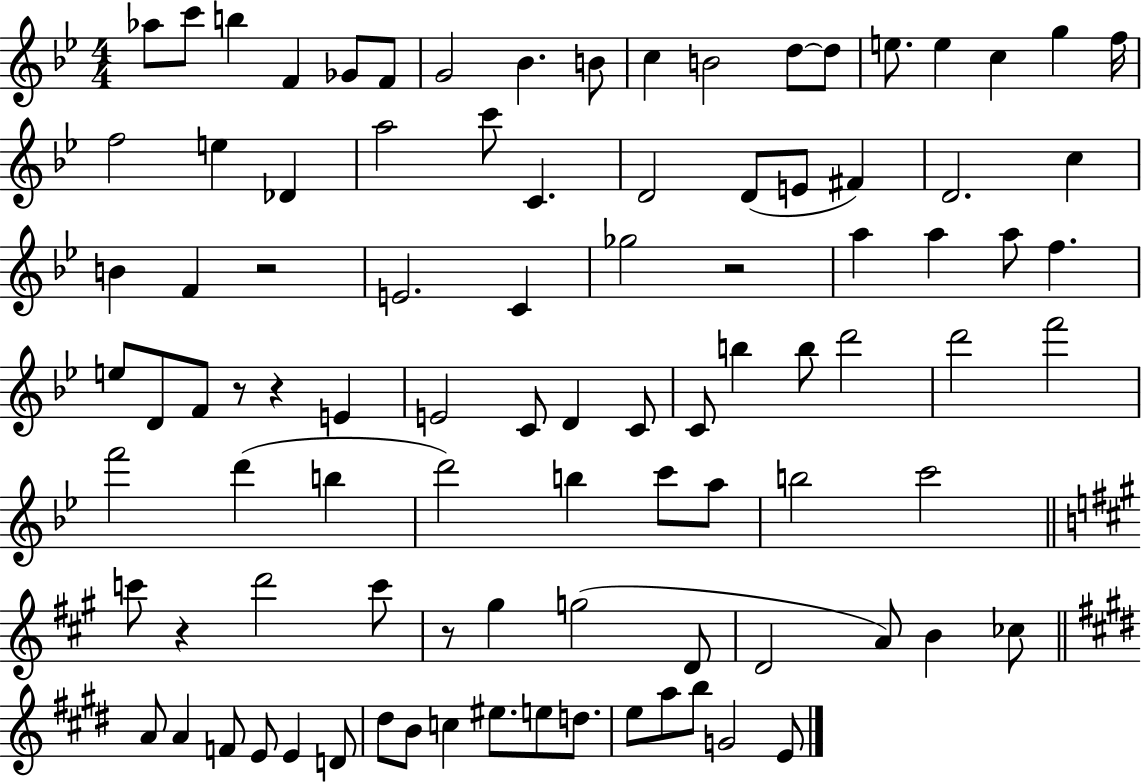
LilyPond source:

{
  \clef treble
  \numericTimeSignature
  \time 4/4
  \key bes \major
  aes''8 c'''8 b''4 f'4 ges'8 f'8 | g'2 bes'4. b'8 | c''4 b'2 d''8~ d''8 | e''8. e''4 c''4 g''4 f''16 | \break f''2 e''4 des'4 | a''2 c'''8 c'4. | d'2 d'8( e'8 fis'4) | d'2. c''4 | \break b'4 f'4 r2 | e'2. c'4 | ges''2 r2 | a''4 a''4 a''8 f''4. | \break e''8 d'8 f'8 r8 r4 e'4 | e'2 c'8 d'4 c'8 | c'8 b''4 b''8 d'''2 | d'''2 f'''2 | \break f'''2 d'''4( b''4 | d'''2) b''4 c'''8 a''8 | b''2 c'''2 | \bar "||" \break \key a \major c'''8 r4 d'''2 c'''8 | r8 gis''4 g''2( d'8 | d'2 a'8) b'4 ces''8 | \bar "||" \break \key e \major a'8 a'4 f'8 e'8 e'4 d'8 | dis''8 b'8 c''4 eis''8. e''8 d''8. | e''8 a''8 b''8 g'2 e'8 | \bar "|."
}